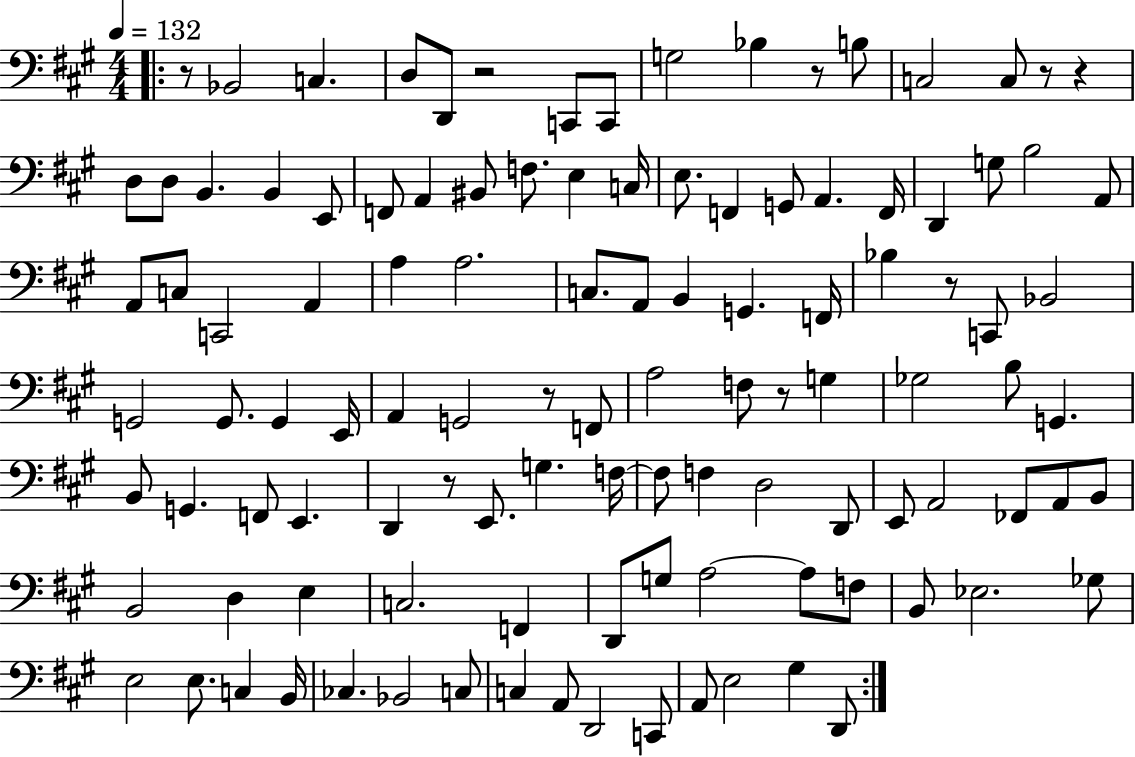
{
  \clef bass
  \numericTimeSignature
  \time 4/4
  \key a \major
  \tempo 4 = 132
  \repeat volta 2 { \bar ".|:" r8 bes,2 c4. | d8 d,8 r2 c,8 c,8 | g2 bes4 r8 b8 | c2 c8 r8 r4 | \break d8 d8 b,4. b,4 e,8 | f,8 a,4 bis,8 f8. e4 c16 | e8. f,4 g,8 a,4. f,16 | d,4 g8 b2 a,8 | \break a,8 c8 c,2 a,4 | a4 a2. | c8. a,8 b,4 g,4. f,16 | bes4 r8 c,8 bes,2 | \break g,2 g,8. g,4 e,16 | a,4 g,2 r8 f,8 | a2 f8 r8 g4 | ges2 b8 g,4. | \break b,8 g,4. f,8 e,4. | d,4 r8 e,8. g4. f16~ | f8 f4 d2 d,8 | e,8 a,2 fes,8 a,8 b,8 | \break b,2 d4 e4 | c2. f,4 | d,8 g8 a2~ a8 f8 | b,8 ees2. ges8 | \break e2 e8. c4 b,16 | ces4. bes,2 c8 | c4 a,8 d,2 c,8 | a,8 e2 gis4 d,8 | \break }
}